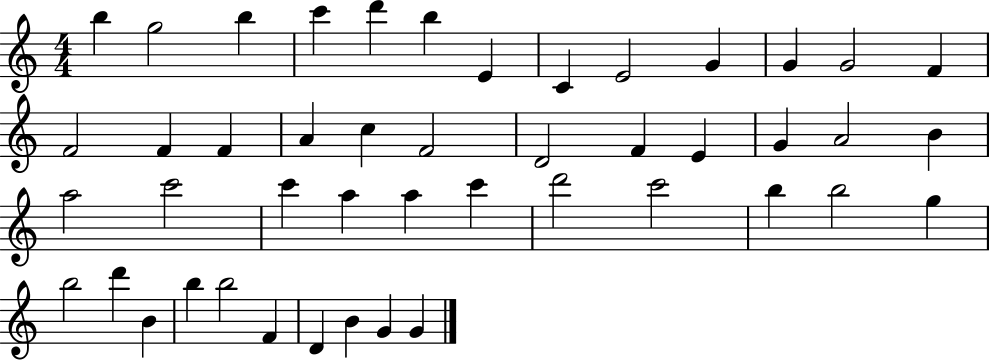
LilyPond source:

{
  \clef treble
  \numericTimeSignature
  \time 4/4
  \key c \major
  b''4 g''2 b''4 | c'''4 d'''4 b''4 e'4 | c'4 e'2 g'4 | g'4 g'2 f'4 | \break f'2 f'4 f'4 | a'4 c''4 f'2 | d'2 f'4 e'4 | g'4 a'2 b'4 | \break a''2 c'''2 | c'''4 a''4 a''4 c'''4 | d'''2 c'''2 | b''4 b''2 g''4 | \break b''2 d'''4 b'4 | b''4 b''2 f'4 | d'4 b'4 g'4 g'4 | \bar "|."
}